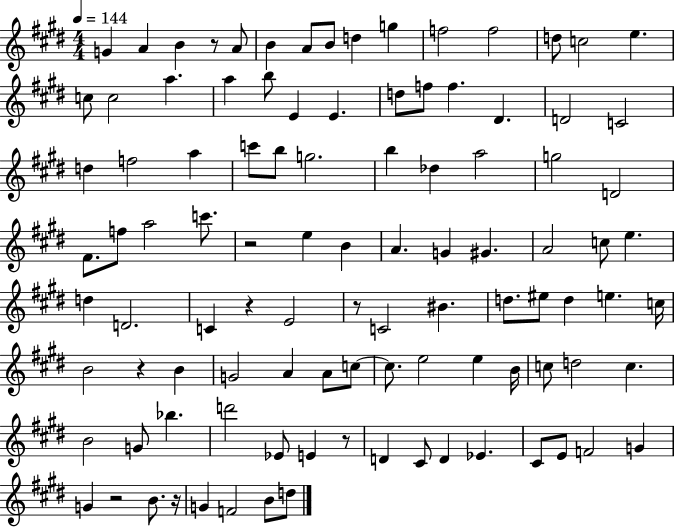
X:1
T:
M:4/4
L:1/8
Q:1/4=144
K:E
=G2 A2 B2 z A | B2 A B =d2 =g2 | =f4 =f4 | =d =c4 e3 |
=c =c4 a3 | a2 b E2 E3 | =d =f =f3 ^D3 | =D4 =C4 |
=d2 =f4 a2 | =c' b =g6 | b2 _d2 a4 | =g4 =D4 |
F3/2 =f a4 =c'3/2 | z4 e2 B2 | A3 =G2 ^G3 | A4 =c e3 |
=d2 =D6 | =C2 z2 E4 | z =C4 ^B3 | =d3/2 ^e =d2 =e3 =c/2 |
B4 z2 B2 | =G4 A2 A =c- | =c3/2 e4 e2 B/2 | =c =d4 =c3 |
B4 =G _b3 | =d'4 _E =E2 z | =D2 C =D2 _E3 | C E =F4 =G2 |
=G2 z4 B3/2 z/2 | =G2 =F4 B =d |]